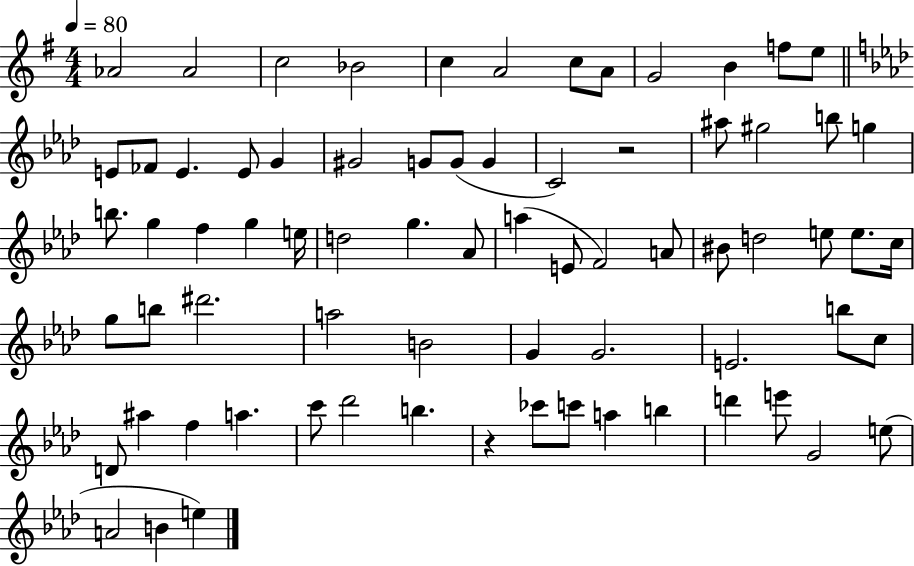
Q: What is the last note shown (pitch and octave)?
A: E5